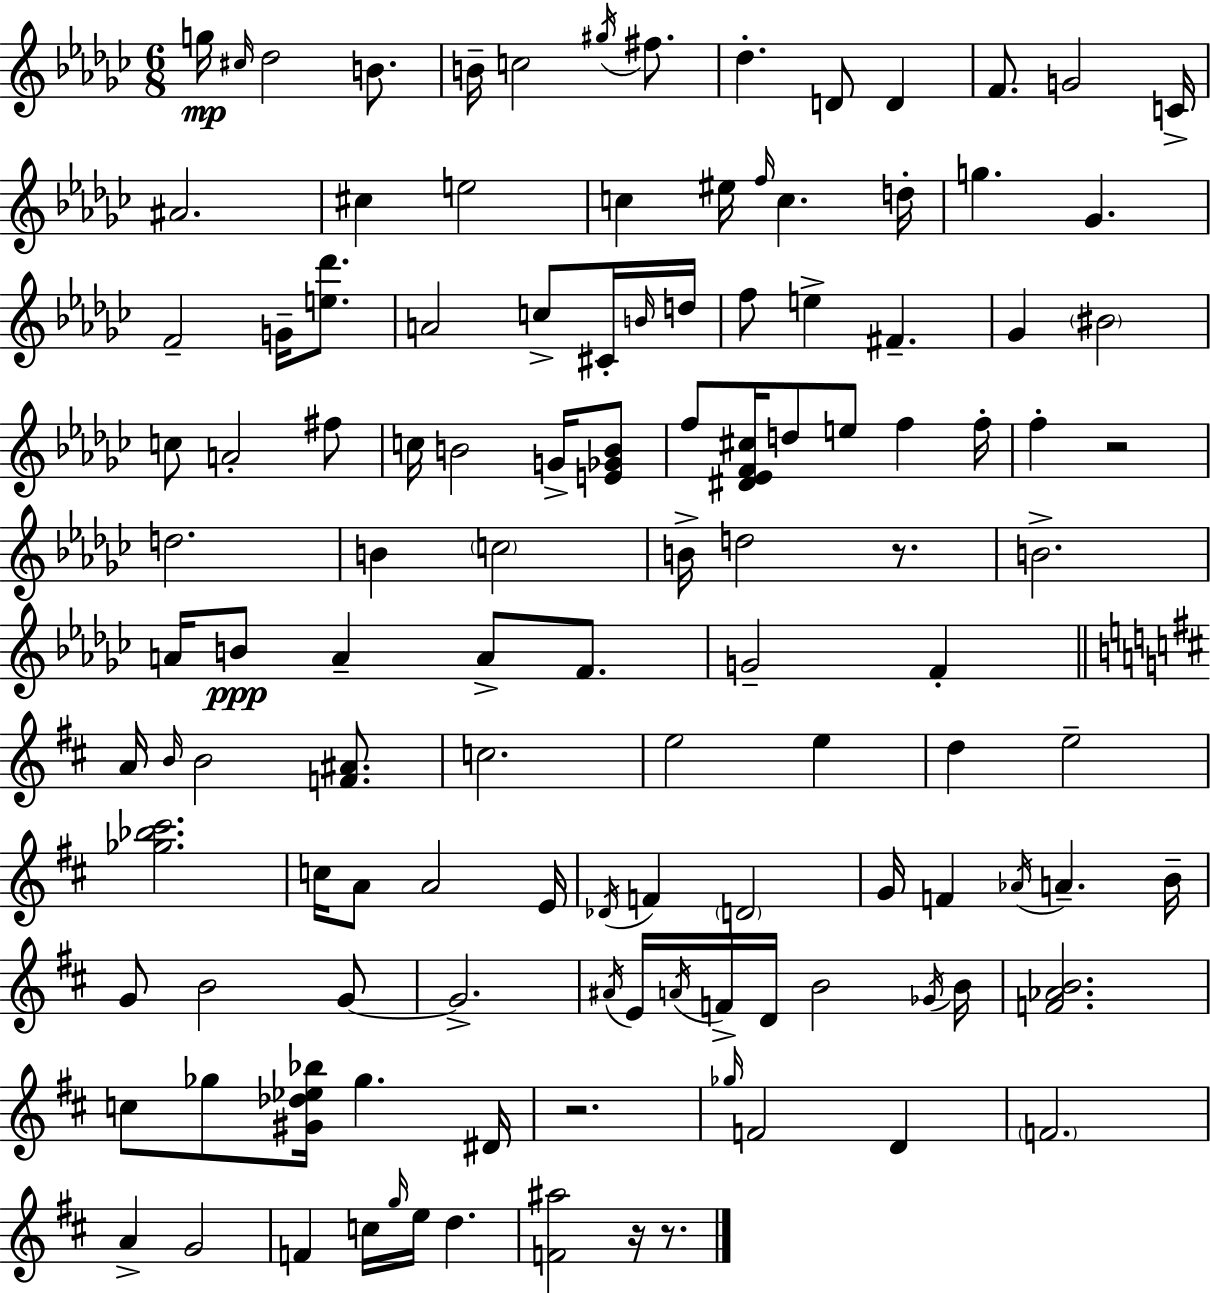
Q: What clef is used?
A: treble